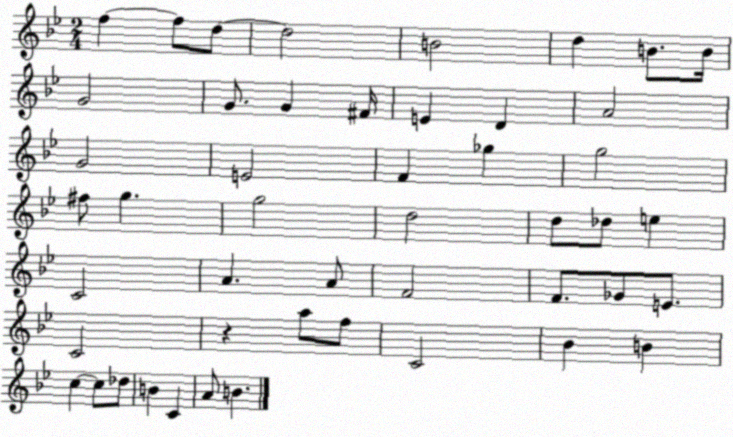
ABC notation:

X:1
T:
M:2/4
L:1/8
K:Bb
f2- f d- | d4 | =B4 | d2 =B3/2 =B/2 |
G4 | G3/2 G2 ^F/2 | =E2 D2 | A4 |
G4 | =E4 | F2 _g2 | g4 |
^f g3 | g4 | d4 | d _d =e2 |
C4 | A3 A | F4 | F3/2 _G =E3/2 |
C4 | z2 a f | C4 | B2 =B2 |
c2- c _d | =B2 C2 | A =B3 |]